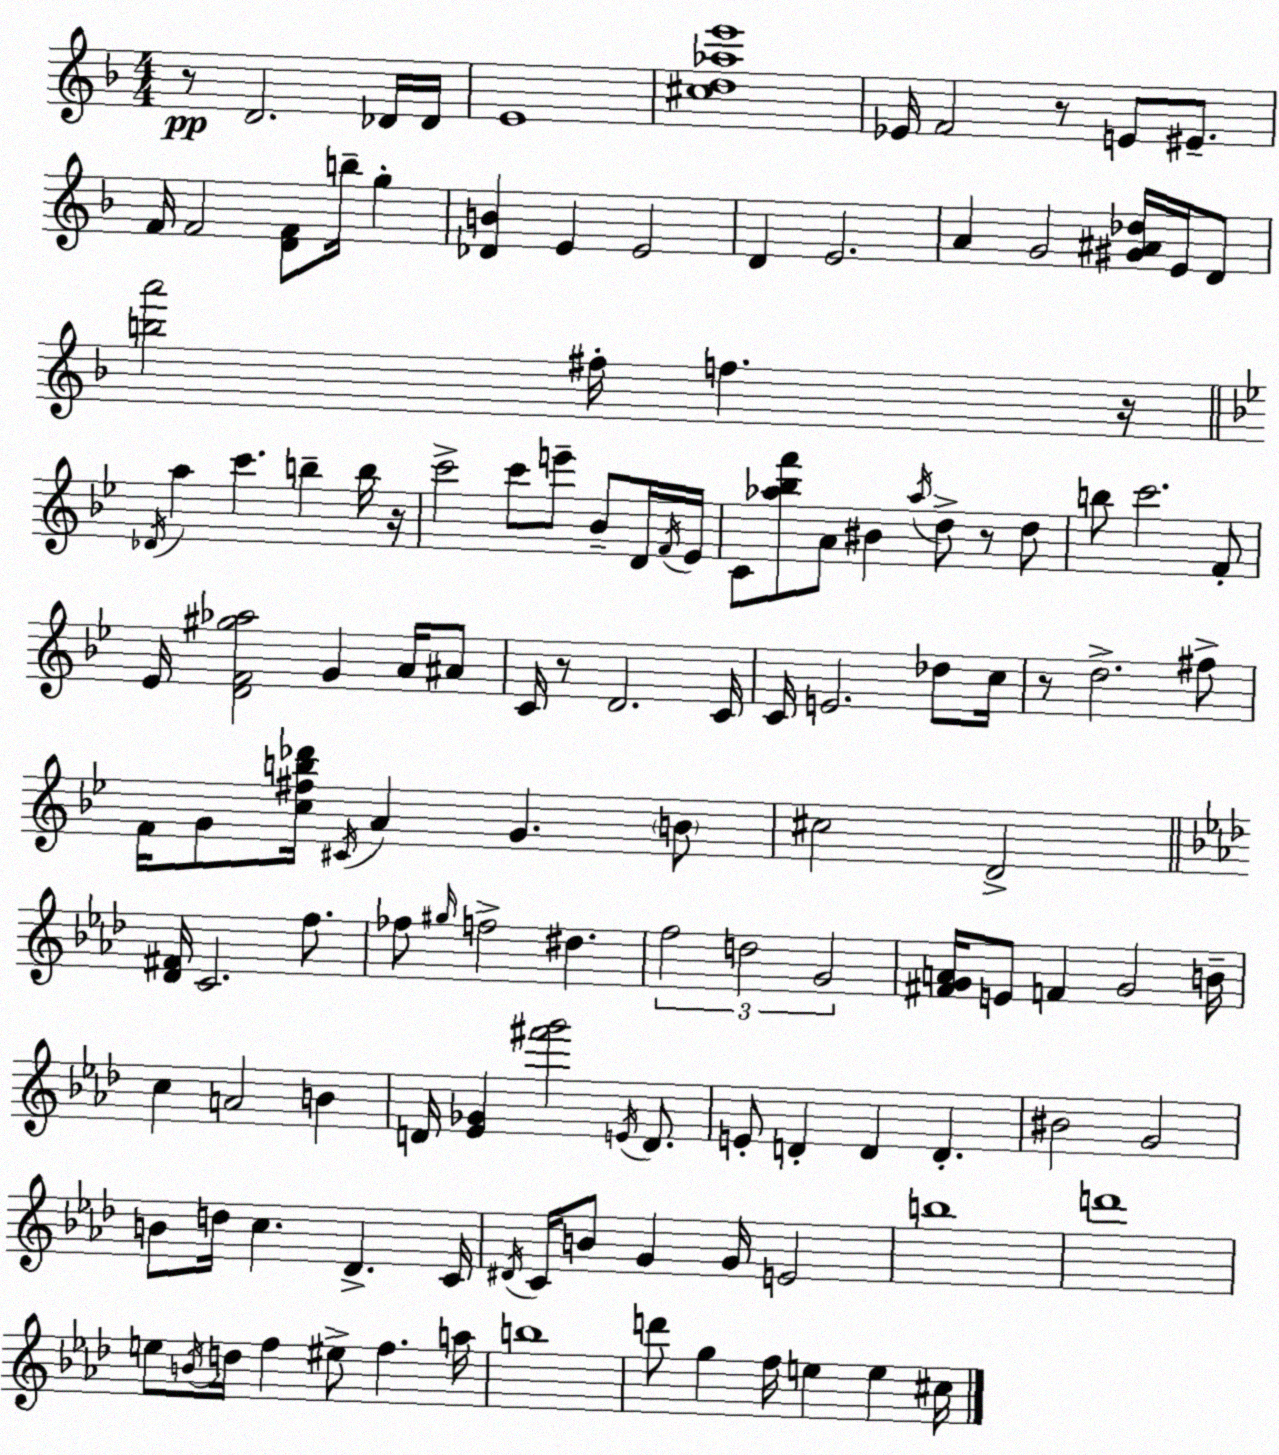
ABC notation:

X:1
T:
M:4/4
L:1/8
K:Dm
!pp!z D6 _D/2 _D/2 | E8 | [^cd_ae']8 | _E/2 F4 z =E !tenuto!^E3/2 |
F/2 F4 [DF] !tenuto!=b/2 .g2 | [_D=B]2 E2 E4 | D2 E6 | A2 G4 [^G^A_d]/2 E/2 =D |
[=ba']4 .^f/2 =f3 z/2 ||
K:Bb
{/_D/2} a2 c'3 !tenuto!=b2 =b/2 z/2 | !accent!c'4 c' !tenuto!=e' !tenuto!B D/2 {/F/2} _E/2 | C [_abf'] =A ^B2 {/_a/2} !accent!d z d | =b c'6 .F |
E/2 [DF^g_a]4 =G2 =A/2 ^A | C/2 z D6 C/2 | C/2 =E6 _d c/2 | z !accent!d6 !accent!^f |
F/2 G [c^f=b_d']/2 {/^C/2} A2 G3 =B | ^c4 !accent!D4 ||
K:Fm
[D^F]/2 C6 =f3/2 | _f {^g/2} !accent!=f4 ^d3 | (3f4 =d4 G4 | [^FG=A]/2 =E =F2 G4 !tenuto!=B/2 |
c2 =A4 =B2 | =D/2 [E_G]2 [^f'=g']4 {/=E/2} =D3/2 | .=E .=D2 =D2 .=D3 | ^B4 G4 |
=B =d/2 c3 !accent!_D3 C/2 | {/^D/2} C/2 =B G2 G/2 =E4 | =b8 | =d'8 |
=e {/=B/2} =d/2 f2 !accent!^e f3 =a/2 | =b8 | =d' g2 f/2 =e2 =e2 ^c/2 |]